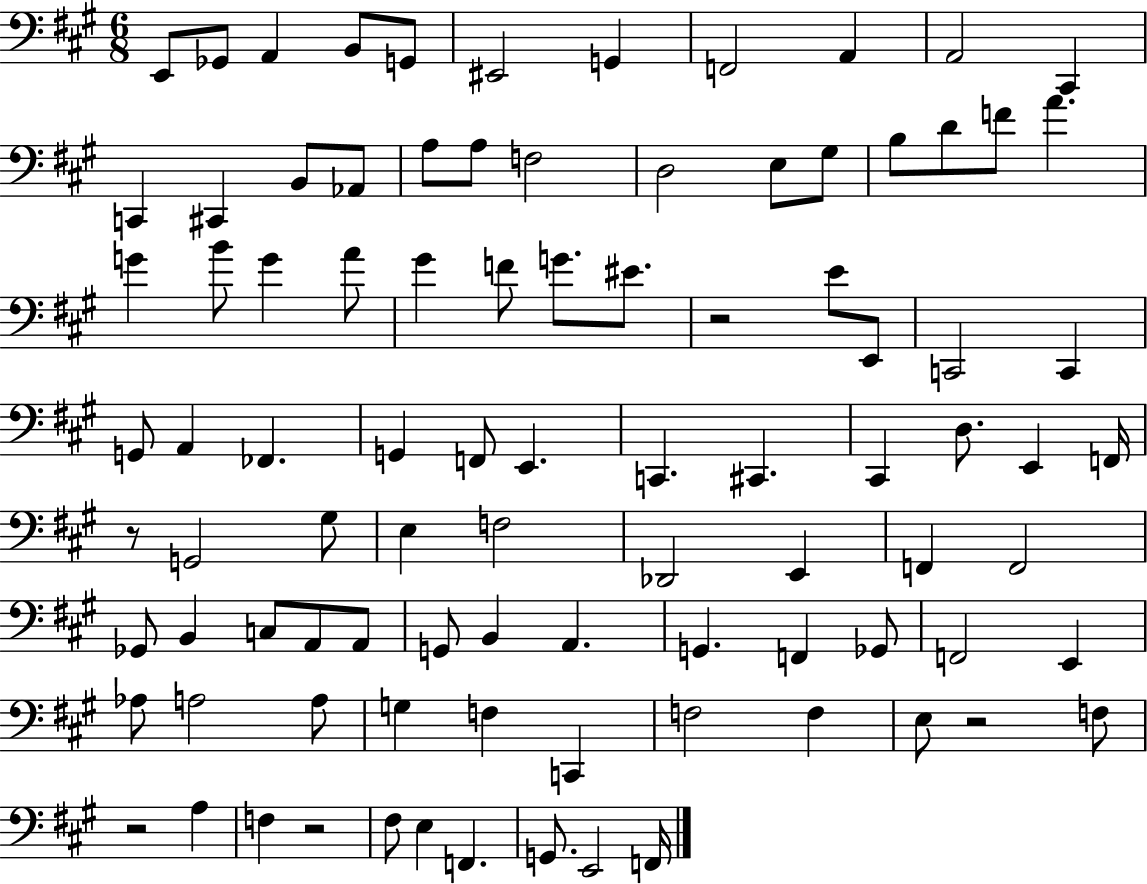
{
  \clef bass
  \numericTimeSignature
  \time 6/8
  \key a \major
  e,8 ges,8 a,4 b,8 g,8 | eis,2 g,4 | f,2 a,4 | a,2 cis,4 | \break c,4 cis,4 b,8 aes,8 | a8 a8 f2 | d2 e8 gis8 | b8 d'8 f'8 a'4. | \break g'4 b'8 g'4 a'8 | gis'4 f'8 g'8. eis'8. | r2 e'8 e,8 | c,2 c,4 | \break g,8 a,4 fes,4. | g,4 f,8 e,4. | c,4. cis,4. | cis,4 d8. e,4 f,16 | \break r8 g,2 gis8 | e4 f2 | des,2 e,4 | f,4 f,2 | \break ges,8 b,4 c8 a,8 a,8 | g,8 b,4 a,4. | g,4. f,4 ges,8 | f,2 e,4 | \break aes8 a2 a8 | g4 f4 c,4 | f2 f4 | e8 r2 f8 | \break r2 a4 | f4 r2 | fis8 e4 f,4. | g,8. e,2 f,16 | \break \bar "|."
}